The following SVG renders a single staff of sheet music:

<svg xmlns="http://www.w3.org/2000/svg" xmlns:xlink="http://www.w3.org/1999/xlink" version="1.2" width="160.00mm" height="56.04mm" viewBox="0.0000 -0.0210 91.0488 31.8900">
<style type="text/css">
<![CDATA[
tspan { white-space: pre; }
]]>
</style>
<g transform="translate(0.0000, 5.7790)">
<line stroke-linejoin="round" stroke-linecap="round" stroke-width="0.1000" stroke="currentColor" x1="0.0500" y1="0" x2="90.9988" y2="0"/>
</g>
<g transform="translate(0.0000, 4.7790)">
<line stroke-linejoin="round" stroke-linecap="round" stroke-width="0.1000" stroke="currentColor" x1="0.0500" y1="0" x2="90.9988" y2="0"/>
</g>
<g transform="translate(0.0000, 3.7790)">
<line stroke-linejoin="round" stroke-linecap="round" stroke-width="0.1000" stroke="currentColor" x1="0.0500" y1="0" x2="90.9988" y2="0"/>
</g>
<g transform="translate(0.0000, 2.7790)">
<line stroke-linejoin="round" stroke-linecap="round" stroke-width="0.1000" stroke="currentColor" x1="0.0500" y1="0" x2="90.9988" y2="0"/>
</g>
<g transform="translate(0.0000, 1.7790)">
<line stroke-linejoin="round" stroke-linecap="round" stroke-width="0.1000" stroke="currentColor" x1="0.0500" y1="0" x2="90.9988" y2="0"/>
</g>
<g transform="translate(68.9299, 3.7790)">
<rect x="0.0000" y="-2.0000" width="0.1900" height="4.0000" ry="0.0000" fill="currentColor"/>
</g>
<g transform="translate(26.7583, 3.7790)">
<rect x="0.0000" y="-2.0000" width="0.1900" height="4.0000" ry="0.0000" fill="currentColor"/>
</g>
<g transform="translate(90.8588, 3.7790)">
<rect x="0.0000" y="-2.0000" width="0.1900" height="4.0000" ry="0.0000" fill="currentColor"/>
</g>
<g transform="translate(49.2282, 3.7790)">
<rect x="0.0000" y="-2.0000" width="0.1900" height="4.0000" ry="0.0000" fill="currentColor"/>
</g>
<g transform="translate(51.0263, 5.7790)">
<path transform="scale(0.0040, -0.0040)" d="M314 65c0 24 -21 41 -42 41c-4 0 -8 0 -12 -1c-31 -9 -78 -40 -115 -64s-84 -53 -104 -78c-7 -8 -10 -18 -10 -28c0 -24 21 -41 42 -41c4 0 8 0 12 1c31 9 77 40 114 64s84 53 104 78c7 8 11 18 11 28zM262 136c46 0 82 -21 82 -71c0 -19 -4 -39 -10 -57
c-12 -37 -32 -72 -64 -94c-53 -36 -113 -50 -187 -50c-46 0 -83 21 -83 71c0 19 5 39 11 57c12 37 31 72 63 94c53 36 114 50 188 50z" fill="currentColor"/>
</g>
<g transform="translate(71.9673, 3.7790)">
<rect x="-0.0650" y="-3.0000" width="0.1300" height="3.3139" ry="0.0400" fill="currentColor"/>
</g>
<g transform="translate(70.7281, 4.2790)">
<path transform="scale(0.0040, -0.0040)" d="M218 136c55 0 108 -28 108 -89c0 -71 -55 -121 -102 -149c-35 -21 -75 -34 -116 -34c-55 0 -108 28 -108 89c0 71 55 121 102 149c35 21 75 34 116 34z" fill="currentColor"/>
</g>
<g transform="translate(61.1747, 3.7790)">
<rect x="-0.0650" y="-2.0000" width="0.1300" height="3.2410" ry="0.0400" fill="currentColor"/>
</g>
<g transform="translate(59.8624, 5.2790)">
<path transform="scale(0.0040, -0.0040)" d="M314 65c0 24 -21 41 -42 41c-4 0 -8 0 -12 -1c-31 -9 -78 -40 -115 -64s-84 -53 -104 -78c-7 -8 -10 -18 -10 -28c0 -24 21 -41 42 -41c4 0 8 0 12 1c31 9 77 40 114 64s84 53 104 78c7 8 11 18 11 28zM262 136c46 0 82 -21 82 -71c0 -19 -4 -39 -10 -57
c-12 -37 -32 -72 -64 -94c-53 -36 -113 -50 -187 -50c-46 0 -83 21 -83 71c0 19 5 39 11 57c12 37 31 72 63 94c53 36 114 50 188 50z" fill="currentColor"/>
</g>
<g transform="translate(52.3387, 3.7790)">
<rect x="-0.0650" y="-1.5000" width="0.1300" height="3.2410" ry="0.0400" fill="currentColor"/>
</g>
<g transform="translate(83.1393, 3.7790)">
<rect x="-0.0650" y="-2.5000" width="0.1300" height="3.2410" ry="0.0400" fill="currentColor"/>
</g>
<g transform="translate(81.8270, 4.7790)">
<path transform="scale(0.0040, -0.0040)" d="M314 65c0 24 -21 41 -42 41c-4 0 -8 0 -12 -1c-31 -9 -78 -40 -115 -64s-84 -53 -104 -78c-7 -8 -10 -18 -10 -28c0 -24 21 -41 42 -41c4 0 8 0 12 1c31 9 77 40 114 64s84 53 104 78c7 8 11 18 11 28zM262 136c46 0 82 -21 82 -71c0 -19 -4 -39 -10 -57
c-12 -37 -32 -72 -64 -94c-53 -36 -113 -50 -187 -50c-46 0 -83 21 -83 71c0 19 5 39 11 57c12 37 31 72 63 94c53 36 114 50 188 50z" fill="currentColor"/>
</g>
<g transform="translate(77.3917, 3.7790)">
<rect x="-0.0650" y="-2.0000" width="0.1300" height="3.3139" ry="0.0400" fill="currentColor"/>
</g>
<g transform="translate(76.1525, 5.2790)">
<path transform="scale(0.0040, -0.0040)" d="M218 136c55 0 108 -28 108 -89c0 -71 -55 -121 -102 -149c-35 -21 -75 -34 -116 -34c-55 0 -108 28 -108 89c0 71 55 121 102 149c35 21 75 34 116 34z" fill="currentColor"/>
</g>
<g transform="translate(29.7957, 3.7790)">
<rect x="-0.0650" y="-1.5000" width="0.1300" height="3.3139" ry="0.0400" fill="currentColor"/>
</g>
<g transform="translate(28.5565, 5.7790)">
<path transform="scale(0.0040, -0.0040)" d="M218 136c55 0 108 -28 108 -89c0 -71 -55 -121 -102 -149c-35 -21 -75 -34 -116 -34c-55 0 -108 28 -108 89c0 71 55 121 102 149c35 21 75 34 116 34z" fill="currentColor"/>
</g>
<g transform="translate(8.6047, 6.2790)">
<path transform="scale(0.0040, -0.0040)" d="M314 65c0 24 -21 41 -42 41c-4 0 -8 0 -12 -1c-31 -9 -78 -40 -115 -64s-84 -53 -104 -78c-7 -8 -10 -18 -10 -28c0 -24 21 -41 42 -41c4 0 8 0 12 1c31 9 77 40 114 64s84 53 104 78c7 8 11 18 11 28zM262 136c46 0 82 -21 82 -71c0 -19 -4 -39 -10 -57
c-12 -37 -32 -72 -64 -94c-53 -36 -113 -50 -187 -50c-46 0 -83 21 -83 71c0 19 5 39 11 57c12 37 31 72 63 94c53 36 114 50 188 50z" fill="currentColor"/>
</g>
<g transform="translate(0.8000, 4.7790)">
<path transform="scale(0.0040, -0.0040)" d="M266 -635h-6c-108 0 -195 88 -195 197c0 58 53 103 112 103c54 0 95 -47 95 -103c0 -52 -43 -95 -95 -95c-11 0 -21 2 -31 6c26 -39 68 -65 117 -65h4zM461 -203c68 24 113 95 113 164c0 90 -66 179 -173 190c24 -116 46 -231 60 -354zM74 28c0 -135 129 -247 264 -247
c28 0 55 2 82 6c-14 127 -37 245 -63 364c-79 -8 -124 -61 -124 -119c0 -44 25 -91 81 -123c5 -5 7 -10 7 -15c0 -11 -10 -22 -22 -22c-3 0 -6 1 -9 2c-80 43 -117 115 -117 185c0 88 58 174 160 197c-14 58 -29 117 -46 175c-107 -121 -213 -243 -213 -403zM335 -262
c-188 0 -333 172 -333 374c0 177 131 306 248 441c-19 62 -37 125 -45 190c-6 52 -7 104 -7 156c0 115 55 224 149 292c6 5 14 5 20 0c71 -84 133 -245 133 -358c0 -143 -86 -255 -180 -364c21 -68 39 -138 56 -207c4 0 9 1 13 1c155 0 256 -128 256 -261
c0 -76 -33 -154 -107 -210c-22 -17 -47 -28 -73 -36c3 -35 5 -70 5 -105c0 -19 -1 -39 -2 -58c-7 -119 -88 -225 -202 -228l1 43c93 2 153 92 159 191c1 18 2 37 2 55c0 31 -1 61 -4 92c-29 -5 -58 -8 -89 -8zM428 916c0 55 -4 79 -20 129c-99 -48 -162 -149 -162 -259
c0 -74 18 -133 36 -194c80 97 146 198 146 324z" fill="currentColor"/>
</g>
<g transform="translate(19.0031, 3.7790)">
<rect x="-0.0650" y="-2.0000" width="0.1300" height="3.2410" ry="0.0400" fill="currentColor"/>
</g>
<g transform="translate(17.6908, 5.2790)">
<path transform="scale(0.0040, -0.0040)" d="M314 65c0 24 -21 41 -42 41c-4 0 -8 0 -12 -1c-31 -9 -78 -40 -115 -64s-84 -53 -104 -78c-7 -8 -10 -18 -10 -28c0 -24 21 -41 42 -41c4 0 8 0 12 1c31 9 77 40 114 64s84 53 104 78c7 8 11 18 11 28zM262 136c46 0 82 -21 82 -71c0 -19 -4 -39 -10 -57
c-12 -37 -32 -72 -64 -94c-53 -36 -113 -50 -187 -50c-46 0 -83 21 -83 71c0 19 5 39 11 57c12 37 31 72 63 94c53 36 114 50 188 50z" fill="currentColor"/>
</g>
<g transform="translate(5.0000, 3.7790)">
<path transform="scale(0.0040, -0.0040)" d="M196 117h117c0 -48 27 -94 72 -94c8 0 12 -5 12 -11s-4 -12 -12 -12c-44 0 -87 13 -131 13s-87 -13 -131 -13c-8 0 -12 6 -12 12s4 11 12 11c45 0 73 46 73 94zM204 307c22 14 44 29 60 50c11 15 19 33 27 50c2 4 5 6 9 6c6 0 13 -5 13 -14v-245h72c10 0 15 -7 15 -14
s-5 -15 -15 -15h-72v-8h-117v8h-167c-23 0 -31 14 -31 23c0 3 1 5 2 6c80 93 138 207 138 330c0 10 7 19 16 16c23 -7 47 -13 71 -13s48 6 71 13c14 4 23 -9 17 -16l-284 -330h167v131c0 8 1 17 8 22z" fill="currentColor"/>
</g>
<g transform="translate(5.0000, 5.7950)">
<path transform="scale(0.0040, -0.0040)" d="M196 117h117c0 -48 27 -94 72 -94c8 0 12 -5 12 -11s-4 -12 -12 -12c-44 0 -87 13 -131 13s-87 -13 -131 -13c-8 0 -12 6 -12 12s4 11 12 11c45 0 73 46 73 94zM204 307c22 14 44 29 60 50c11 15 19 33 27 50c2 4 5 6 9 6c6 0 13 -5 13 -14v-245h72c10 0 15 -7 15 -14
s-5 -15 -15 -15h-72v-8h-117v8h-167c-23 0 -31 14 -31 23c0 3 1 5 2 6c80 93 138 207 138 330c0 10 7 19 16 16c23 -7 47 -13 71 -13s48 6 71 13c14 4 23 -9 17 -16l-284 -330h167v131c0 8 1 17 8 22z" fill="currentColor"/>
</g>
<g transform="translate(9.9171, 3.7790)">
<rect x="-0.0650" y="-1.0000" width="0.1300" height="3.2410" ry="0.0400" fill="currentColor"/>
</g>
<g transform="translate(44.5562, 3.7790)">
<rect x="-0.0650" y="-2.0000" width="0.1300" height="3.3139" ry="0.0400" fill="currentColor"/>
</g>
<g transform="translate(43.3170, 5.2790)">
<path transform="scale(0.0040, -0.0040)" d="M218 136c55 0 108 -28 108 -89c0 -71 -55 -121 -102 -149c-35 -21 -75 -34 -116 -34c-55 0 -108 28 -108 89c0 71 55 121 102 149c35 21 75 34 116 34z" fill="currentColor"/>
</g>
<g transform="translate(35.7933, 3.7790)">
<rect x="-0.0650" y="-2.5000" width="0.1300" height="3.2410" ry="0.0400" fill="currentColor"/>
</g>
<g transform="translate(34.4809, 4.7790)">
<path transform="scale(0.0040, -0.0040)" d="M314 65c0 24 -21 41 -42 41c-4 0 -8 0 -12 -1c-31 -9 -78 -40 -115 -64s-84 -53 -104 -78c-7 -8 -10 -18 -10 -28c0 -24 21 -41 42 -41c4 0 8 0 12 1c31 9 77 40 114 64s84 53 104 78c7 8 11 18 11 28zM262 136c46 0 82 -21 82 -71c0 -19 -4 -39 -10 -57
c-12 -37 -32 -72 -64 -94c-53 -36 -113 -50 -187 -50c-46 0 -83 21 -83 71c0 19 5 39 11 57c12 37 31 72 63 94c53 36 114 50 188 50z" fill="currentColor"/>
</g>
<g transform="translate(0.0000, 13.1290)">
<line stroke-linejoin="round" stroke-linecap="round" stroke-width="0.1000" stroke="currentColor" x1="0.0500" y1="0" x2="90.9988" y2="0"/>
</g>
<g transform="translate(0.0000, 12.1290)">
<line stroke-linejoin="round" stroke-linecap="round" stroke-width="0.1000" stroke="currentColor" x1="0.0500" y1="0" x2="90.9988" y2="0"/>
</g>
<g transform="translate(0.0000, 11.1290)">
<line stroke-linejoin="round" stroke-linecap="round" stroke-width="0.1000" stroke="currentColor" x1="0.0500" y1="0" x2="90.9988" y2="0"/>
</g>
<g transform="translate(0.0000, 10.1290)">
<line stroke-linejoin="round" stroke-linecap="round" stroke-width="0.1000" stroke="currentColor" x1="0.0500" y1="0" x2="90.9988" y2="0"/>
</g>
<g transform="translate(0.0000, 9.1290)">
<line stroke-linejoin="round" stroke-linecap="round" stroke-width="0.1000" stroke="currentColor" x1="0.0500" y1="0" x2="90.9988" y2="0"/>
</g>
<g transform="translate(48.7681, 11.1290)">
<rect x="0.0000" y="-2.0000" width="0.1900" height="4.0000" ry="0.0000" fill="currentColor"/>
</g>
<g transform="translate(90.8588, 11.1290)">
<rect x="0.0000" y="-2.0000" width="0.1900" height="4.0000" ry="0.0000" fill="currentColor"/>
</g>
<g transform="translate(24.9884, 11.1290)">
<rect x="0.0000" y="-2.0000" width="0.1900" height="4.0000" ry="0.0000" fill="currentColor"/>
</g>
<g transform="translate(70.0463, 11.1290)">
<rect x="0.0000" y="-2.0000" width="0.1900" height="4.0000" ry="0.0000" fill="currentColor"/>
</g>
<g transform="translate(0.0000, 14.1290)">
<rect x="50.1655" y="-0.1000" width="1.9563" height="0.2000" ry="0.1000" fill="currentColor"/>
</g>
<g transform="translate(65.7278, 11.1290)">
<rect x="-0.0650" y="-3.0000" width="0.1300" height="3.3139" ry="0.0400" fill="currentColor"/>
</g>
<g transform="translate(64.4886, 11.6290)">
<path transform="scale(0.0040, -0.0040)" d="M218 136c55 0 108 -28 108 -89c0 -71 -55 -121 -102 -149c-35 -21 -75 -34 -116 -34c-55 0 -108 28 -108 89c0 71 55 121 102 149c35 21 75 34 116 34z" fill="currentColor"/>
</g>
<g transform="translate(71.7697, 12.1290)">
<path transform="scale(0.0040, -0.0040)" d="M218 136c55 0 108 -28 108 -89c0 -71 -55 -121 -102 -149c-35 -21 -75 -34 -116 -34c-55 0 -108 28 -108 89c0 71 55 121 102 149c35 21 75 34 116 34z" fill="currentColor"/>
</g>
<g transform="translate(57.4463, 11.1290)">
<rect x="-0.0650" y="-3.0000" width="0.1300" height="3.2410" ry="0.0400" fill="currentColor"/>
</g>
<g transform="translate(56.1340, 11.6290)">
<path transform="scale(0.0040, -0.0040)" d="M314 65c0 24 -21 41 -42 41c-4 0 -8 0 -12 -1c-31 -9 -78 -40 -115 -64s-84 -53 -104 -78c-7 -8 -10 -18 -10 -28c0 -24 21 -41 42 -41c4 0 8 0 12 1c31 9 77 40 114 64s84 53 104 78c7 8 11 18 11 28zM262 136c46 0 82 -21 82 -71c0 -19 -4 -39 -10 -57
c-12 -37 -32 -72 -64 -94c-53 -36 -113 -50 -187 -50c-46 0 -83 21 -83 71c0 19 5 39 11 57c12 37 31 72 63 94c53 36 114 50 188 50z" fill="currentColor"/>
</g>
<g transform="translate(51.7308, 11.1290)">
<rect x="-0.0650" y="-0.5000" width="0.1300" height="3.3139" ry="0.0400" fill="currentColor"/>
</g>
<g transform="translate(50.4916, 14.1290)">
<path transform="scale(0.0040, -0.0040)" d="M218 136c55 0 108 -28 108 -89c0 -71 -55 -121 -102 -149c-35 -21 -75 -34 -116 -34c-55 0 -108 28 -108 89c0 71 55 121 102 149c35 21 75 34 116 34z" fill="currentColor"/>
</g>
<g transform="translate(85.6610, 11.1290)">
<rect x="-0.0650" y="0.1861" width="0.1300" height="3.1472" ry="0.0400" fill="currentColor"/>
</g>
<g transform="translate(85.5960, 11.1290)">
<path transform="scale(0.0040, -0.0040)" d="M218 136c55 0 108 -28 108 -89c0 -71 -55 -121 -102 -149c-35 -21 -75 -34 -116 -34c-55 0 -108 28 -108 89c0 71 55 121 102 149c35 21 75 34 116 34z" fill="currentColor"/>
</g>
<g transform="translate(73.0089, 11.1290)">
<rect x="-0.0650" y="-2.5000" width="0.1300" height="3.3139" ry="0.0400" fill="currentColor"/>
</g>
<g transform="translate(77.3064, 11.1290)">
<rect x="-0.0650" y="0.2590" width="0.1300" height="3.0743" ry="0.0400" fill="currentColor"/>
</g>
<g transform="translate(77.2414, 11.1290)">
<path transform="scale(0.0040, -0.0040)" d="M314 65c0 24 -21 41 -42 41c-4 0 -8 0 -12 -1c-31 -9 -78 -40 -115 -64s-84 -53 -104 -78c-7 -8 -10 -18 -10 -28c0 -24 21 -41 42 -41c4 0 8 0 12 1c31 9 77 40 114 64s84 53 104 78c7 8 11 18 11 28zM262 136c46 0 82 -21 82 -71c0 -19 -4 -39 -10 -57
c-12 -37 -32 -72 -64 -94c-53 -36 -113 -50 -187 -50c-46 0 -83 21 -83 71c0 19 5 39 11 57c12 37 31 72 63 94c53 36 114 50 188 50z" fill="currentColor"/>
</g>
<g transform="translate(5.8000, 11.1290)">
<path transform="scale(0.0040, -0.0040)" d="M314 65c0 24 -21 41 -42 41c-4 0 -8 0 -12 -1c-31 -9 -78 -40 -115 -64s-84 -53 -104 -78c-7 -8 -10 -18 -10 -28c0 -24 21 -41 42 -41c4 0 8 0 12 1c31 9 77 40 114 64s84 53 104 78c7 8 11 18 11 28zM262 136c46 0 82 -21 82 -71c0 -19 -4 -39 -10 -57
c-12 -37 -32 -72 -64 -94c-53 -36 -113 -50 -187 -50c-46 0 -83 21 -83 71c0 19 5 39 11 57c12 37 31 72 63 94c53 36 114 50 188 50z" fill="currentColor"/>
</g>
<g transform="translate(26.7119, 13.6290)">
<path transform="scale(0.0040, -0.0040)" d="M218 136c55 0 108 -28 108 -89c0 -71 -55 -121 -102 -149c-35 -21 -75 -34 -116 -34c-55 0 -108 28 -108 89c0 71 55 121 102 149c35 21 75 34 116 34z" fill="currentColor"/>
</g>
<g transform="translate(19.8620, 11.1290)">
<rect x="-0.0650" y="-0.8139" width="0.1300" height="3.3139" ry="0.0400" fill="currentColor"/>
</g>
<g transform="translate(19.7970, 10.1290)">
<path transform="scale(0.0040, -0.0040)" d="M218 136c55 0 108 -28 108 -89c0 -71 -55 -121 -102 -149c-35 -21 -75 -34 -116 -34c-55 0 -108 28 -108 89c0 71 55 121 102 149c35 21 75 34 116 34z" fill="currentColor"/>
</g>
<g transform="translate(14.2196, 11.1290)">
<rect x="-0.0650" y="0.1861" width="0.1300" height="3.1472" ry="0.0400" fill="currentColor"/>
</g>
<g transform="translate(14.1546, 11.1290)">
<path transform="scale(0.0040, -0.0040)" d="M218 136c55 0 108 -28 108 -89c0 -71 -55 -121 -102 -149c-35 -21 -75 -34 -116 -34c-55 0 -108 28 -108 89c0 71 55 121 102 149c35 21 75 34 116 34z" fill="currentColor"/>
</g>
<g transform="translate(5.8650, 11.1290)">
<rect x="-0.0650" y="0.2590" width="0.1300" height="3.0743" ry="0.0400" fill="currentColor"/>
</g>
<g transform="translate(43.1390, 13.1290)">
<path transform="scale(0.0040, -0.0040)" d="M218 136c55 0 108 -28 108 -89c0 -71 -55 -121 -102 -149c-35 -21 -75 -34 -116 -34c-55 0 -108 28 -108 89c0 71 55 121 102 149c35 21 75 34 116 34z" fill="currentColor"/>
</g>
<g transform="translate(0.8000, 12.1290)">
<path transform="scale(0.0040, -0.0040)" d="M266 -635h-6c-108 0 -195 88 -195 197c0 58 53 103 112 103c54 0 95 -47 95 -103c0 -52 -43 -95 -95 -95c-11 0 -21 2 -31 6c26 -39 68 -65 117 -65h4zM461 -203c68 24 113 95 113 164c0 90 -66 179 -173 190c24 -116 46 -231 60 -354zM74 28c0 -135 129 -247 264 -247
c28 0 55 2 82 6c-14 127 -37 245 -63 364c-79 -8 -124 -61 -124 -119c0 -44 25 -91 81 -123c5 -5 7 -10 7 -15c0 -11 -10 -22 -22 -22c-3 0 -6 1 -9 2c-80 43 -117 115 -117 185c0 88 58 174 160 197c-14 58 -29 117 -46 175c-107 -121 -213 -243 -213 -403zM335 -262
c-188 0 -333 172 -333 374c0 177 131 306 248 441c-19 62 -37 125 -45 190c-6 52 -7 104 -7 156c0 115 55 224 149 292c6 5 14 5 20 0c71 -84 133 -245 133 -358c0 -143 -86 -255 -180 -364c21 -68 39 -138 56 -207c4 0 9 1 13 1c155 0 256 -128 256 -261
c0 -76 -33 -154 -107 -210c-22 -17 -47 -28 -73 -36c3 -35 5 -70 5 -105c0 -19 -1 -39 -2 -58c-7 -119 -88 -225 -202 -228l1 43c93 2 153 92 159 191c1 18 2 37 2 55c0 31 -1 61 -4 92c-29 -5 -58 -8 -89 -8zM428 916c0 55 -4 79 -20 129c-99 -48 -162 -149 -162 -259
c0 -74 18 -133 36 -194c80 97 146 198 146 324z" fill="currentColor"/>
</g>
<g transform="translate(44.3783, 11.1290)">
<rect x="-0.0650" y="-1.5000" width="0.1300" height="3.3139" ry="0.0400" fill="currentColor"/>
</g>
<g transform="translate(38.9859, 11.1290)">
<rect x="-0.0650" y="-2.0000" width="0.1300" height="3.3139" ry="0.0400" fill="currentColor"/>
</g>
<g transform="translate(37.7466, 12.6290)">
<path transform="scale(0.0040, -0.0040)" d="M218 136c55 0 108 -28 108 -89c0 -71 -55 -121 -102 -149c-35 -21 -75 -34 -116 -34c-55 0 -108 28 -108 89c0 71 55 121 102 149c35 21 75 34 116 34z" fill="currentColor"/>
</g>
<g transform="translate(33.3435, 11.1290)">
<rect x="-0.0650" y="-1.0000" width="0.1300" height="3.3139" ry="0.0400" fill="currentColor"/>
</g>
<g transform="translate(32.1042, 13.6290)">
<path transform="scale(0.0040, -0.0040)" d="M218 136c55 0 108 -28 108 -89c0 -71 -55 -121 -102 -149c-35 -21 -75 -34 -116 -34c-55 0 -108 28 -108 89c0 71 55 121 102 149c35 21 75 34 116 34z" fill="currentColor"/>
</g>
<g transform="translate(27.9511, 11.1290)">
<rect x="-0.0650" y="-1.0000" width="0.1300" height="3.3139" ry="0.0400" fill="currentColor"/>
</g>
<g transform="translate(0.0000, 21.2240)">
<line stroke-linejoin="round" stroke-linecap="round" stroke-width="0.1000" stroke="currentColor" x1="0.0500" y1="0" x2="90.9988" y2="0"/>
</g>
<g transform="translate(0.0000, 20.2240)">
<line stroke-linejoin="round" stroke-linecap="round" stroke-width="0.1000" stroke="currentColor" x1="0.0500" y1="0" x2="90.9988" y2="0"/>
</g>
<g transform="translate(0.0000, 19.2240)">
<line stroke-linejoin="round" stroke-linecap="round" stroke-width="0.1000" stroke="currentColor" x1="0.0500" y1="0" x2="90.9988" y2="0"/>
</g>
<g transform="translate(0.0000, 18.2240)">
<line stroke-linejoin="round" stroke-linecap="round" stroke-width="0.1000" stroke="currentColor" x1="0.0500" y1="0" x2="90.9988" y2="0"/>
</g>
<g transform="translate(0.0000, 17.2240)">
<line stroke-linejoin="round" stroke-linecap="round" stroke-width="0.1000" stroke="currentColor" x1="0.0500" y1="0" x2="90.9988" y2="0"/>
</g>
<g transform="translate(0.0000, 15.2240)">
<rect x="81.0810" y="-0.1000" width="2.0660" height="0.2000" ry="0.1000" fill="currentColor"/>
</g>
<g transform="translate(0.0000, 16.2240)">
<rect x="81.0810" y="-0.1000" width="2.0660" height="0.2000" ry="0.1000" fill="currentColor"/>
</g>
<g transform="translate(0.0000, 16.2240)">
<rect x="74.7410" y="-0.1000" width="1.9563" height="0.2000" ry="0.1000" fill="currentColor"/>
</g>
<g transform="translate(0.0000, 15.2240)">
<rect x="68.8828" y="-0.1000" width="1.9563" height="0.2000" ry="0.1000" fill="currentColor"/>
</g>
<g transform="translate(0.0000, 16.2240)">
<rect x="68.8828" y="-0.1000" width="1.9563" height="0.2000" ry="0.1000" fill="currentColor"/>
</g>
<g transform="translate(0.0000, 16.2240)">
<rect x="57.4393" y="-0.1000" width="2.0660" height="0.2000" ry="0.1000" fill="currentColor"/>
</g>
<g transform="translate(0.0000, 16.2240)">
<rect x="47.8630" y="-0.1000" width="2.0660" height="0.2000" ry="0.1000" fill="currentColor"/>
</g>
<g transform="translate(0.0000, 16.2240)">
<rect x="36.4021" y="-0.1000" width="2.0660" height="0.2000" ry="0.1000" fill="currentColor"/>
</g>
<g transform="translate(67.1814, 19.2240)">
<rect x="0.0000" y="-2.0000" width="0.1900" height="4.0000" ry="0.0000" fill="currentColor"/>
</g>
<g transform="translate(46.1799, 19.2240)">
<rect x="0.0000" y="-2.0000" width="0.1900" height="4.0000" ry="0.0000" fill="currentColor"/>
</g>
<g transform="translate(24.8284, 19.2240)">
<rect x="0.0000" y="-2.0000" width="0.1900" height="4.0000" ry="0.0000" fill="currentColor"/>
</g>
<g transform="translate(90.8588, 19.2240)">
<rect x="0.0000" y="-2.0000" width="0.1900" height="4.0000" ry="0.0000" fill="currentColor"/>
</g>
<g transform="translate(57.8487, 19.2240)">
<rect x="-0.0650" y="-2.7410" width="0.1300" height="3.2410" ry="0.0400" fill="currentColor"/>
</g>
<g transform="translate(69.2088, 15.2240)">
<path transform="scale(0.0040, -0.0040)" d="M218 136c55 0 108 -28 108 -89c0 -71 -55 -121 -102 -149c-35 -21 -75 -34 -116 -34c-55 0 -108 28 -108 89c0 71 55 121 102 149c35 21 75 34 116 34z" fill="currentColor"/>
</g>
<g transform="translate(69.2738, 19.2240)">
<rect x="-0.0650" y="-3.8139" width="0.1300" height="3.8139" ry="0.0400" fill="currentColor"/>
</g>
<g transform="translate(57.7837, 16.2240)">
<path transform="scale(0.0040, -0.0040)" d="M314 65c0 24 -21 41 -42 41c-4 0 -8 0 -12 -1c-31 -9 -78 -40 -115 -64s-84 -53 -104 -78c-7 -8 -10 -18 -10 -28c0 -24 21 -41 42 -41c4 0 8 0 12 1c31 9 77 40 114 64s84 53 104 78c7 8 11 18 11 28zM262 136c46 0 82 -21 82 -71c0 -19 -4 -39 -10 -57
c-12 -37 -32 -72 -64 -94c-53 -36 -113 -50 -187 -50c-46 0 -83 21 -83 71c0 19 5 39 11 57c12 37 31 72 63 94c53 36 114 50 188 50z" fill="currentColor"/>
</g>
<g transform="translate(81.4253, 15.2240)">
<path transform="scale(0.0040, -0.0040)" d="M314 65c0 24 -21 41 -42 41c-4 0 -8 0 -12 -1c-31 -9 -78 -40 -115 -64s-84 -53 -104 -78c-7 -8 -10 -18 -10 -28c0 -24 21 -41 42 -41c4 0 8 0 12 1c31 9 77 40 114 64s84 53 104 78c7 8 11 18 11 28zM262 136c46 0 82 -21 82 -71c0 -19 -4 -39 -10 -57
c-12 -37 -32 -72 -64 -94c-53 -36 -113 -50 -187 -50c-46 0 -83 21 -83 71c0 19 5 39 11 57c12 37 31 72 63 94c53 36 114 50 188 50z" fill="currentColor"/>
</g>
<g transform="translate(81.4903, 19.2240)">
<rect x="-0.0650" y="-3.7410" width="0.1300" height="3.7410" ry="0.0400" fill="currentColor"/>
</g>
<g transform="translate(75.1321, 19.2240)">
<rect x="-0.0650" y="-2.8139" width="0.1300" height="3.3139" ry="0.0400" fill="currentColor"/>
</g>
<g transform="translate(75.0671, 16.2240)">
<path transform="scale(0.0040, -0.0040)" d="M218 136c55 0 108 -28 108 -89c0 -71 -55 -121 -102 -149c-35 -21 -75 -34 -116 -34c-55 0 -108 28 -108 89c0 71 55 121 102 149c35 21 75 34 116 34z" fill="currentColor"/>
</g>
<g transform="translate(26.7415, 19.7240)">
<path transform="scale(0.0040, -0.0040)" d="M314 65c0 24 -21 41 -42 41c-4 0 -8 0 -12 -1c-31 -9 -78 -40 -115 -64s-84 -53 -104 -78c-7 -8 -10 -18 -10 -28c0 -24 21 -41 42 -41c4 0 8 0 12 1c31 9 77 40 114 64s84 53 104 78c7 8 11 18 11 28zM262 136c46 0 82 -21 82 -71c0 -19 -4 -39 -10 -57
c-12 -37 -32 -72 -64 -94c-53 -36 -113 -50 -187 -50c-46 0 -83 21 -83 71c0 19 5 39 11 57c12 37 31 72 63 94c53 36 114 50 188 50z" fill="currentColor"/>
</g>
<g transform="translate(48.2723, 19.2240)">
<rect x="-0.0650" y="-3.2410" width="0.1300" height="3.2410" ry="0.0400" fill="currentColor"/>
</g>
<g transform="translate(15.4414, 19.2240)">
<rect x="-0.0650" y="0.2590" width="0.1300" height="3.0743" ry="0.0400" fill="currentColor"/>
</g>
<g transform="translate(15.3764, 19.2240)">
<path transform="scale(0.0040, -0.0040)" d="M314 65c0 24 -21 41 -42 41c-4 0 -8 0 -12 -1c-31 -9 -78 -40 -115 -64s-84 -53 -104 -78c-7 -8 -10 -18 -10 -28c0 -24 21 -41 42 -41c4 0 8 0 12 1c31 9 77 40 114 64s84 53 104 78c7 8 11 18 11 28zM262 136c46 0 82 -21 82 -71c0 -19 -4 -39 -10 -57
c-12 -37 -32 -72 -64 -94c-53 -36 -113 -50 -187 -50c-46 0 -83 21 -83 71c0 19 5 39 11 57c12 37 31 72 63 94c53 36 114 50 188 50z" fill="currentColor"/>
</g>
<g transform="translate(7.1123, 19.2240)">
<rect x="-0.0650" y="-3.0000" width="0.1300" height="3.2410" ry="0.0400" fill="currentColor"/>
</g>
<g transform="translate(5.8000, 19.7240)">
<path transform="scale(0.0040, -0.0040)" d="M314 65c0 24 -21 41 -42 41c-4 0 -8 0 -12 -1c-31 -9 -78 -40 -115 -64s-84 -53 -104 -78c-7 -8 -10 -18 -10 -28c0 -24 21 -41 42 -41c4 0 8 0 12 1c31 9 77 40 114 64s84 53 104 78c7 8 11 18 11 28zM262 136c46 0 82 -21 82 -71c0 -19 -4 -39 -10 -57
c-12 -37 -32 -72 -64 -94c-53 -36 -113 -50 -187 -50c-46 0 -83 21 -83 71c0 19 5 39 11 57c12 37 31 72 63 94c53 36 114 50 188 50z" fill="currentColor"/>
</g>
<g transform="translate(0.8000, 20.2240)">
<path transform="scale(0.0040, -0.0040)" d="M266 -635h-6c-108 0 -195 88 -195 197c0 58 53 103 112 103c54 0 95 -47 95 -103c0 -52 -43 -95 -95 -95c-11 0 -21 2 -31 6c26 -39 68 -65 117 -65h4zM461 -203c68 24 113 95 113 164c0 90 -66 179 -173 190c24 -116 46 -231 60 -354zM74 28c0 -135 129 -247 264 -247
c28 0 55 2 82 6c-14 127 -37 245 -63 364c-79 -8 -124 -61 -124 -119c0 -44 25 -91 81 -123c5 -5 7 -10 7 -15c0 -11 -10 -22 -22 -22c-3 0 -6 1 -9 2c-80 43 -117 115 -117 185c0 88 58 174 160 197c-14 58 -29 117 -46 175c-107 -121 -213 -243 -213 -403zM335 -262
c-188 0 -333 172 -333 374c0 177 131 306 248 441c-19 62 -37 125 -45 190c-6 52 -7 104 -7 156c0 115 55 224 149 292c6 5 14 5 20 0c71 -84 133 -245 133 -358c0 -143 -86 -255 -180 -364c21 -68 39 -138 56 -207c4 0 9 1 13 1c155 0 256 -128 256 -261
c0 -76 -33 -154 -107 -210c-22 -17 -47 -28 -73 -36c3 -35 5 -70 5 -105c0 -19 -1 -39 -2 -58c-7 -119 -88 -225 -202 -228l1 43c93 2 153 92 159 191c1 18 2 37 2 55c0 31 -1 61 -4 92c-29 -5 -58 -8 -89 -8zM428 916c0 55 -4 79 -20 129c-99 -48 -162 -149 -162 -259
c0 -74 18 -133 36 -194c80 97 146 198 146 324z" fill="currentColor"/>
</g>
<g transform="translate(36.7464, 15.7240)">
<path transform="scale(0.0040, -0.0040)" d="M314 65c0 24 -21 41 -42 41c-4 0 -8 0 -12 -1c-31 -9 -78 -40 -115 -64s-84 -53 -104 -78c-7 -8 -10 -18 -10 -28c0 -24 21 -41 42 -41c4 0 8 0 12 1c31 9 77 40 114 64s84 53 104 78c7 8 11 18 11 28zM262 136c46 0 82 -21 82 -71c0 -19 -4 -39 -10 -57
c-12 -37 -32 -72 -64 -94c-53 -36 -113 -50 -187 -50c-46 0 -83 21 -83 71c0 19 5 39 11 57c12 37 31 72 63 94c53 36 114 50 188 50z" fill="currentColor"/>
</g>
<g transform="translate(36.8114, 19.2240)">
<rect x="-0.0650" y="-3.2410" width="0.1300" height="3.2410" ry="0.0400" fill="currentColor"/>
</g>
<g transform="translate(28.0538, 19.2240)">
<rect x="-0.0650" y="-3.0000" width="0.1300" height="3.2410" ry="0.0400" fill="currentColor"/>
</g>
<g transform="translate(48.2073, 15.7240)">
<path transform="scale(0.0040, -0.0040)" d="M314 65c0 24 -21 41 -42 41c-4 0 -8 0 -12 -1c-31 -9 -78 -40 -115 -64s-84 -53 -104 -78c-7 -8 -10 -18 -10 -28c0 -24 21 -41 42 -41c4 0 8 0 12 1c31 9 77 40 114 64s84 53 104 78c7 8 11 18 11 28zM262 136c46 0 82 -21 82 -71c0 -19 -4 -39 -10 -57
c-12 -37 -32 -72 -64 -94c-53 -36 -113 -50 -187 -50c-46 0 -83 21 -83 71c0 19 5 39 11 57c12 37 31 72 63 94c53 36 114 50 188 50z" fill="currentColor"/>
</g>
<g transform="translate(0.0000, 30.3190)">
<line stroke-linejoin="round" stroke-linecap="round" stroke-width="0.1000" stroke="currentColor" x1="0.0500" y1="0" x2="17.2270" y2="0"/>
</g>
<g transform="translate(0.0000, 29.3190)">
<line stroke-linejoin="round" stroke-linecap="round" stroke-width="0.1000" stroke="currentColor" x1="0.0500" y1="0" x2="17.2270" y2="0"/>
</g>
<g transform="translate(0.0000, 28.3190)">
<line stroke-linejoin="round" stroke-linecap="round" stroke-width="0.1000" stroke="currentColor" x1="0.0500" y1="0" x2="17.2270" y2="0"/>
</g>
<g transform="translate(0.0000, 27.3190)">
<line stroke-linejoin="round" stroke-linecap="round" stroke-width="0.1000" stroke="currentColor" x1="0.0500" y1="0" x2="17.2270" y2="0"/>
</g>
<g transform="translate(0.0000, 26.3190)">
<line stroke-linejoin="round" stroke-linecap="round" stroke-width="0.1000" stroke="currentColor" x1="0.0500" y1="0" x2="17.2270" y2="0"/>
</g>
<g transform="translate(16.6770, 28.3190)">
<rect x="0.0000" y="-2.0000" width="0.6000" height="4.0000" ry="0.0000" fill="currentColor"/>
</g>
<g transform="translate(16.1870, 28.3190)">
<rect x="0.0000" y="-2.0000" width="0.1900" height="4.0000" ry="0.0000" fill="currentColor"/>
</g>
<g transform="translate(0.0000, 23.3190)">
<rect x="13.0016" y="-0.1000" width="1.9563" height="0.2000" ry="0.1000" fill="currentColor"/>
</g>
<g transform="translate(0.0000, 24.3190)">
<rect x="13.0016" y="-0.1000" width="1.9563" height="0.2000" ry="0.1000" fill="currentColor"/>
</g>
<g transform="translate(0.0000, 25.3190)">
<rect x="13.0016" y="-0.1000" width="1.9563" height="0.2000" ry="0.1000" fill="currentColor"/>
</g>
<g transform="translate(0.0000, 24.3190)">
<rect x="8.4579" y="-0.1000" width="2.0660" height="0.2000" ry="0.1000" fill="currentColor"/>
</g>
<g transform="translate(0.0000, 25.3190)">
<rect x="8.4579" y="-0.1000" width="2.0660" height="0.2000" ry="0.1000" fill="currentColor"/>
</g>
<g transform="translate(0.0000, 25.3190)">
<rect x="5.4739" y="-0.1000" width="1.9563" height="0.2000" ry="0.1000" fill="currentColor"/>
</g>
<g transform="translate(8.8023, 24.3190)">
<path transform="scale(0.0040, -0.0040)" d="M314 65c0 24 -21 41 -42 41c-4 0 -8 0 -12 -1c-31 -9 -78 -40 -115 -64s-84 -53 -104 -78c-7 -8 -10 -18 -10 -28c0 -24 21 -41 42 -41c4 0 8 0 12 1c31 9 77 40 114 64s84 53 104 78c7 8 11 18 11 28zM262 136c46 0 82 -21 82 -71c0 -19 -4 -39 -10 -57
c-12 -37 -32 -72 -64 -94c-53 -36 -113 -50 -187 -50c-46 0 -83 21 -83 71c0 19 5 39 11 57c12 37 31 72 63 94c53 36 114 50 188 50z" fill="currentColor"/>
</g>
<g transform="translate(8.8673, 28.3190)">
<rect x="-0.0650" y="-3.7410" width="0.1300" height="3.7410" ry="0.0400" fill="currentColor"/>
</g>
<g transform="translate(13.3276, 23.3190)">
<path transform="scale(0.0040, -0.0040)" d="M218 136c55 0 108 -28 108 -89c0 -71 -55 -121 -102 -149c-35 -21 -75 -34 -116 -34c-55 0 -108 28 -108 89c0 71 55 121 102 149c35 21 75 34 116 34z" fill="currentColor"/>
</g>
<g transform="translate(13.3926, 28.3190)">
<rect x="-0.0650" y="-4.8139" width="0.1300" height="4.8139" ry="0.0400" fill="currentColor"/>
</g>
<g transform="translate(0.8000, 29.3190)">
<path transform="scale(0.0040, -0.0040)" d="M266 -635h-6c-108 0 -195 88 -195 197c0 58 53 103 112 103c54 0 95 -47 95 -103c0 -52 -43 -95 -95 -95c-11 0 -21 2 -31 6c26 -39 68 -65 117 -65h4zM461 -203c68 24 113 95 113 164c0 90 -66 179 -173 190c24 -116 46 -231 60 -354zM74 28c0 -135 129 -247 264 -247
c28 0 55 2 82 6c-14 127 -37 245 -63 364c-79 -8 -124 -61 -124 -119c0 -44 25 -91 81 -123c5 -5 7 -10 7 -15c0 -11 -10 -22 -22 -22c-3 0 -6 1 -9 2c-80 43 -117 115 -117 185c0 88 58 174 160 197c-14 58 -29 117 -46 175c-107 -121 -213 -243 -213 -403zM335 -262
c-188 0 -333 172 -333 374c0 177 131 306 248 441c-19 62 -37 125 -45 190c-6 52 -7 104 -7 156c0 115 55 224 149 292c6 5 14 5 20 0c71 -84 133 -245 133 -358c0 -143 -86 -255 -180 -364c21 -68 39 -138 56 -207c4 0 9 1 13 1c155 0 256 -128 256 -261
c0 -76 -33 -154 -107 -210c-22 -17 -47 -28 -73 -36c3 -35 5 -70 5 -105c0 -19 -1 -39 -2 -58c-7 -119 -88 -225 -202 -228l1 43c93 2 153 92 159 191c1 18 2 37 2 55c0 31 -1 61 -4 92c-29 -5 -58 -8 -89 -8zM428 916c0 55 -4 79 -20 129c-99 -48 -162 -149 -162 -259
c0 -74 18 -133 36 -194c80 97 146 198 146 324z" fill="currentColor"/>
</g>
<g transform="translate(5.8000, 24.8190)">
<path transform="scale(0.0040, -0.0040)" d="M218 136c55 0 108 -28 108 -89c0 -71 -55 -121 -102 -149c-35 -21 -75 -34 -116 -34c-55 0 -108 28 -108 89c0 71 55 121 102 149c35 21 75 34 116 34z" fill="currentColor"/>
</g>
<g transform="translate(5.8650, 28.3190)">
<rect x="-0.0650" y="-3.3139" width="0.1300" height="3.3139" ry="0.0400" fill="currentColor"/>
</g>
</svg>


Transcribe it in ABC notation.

X:1
T:
M:4/4
L:1/8
K:C
D4 F4 | E2 G4 F2 | E4 F4 | A2 F2 G4 |
B4 B2 d2 | D2 D2 F2 E2 | C2 A4 A2 | G2 B4 B2 |
A4 B4 | A4 b4 | b4 a4 | c'2 a2 c'4 |
b2 c'4 e'2 |]